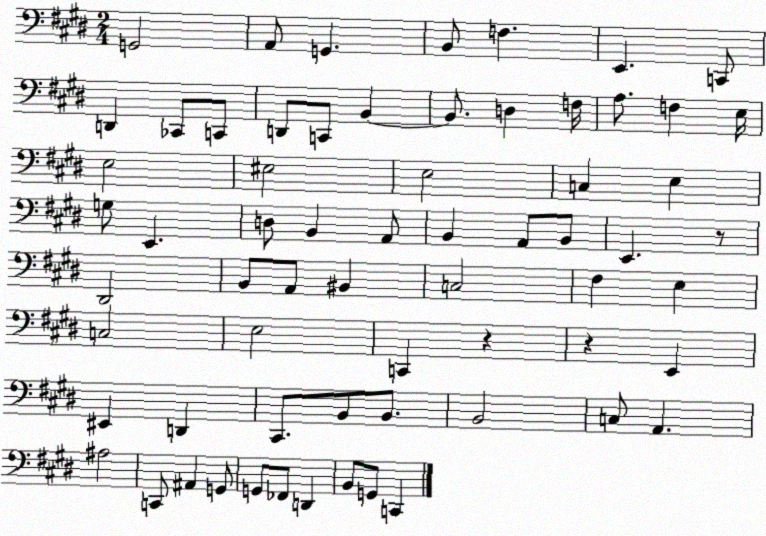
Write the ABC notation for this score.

X:1
T:
M:2/4
L:1/8
K:E clef=bass
=G,,4 | A,, =G,,3 | B,, =F,3 | E,,3 =C,, |
=D,,2 _C,, =C,, | =D,, =C,, B,,2- | B,,3/2 =D,2 =F,/2 | A,3/2 =F,2 E,/2 |
E,4 | ^E,4 | E,4 | =C,2 E,2 |
=G, E,,3 | =D, B,,2 A,, | B,,2 A,, B,, | E,,3 z |
D,,4 | B,, A,, ^B,,2 | =C,4 | F,2 E,2 |
=C,4 | E,4 | =C,,2 z2 | z2 E,,2 |
^E,,2 =D,,2 | C,,3/2 B,, B,,3/2 | B,,4 | =C, A,,3 |
^A,4 | =C,, ^A,,2 =G,, | =G,, _F,, =D,,2 | B,, =G,, =C,,2 |]